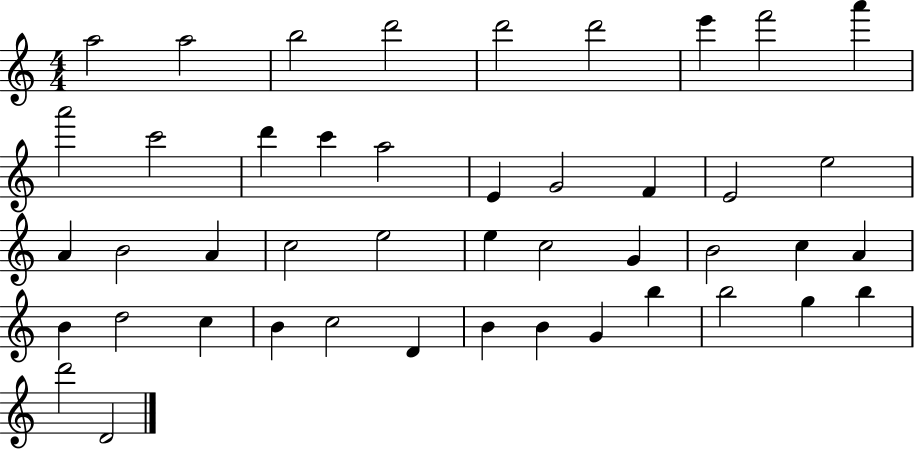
A5/h A5/h B5/h D6/h D6/h D6/h E6/q F6/h A6/q A6/h C6/h D6/q C6/q A5/h E4/q G4/h F4/q E4/h E5/h A4/q B4/h A4/q C5/h E5/h E5/q C5/h G4/q B4/h C5/q A4/q B4/q D5/h C5/q B4/q C5/h D4/q B4/q B4/q G4/q B5/q B5/h G5/q B5/q D6/h D4/h